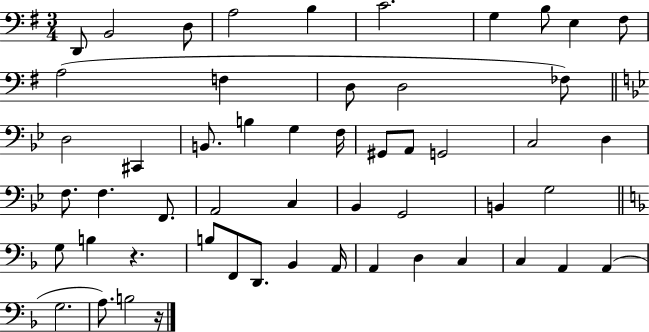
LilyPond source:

{
  \clef bass
  \numericTimeSignature
  \time 3/4
  \key g \major
  d,8 b,2 d8 | a2 b4 | c'2. | g4 b8 e4 fis8 | \break a2( f4 | d8 d2 fes8) | \bar "||" \break \key bes \major d2 cis,4 | b,8. b4 g4 f16 | gis,8 a,8 g,2 | c2 d4 | \break f8. f4. f,8. | a,2 c4 | bes,4 g,2 | b,4 g2 | \break \bar "||" \break \key f \major g8 b4 r4. | b8 f,8 d,8. bes,4 a,16 | a,4 d4 c4 | c4 a,4 a,4( | \break g2. | a8.) b2 r16 | \bar "|."
}